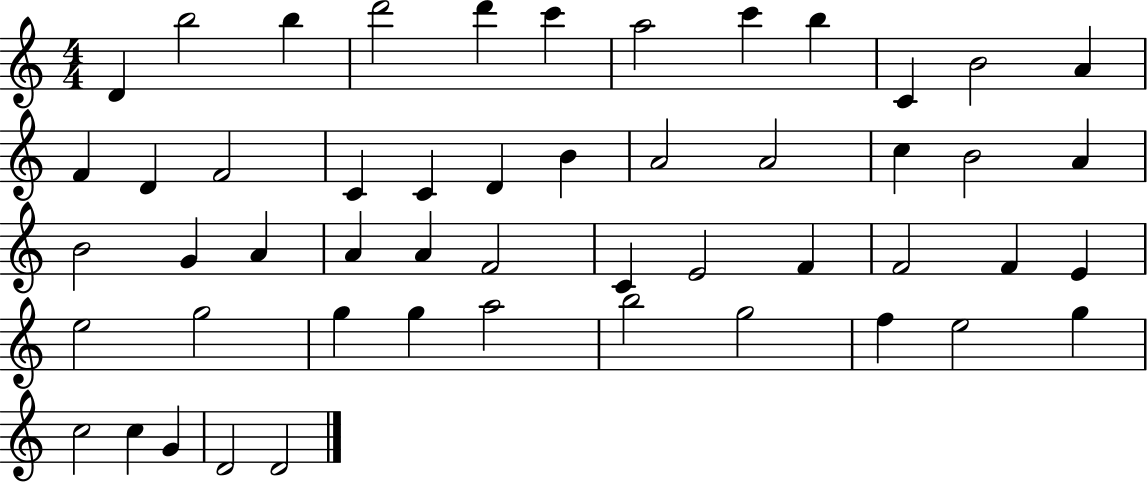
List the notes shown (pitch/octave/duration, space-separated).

D4/q B5/h B5/q D6/h D6/q C6/q A5/h C6/q B5/q C4/q B4/h A4/q F4/q D4/q F4/h C4/q C4/q D4/q B4/q A4/h A4/h C5/q B4/h A4/q B4/h G4/q A4/q A4/q A4/q F4/h C4/q E4/h F4/q F4/h F4/q E4/q E5/h G5/h G5/q G5/q A5/h B5/h G5/h F5/q E5/h G5/q C5/h C5/q G4/q D4/h D4/h